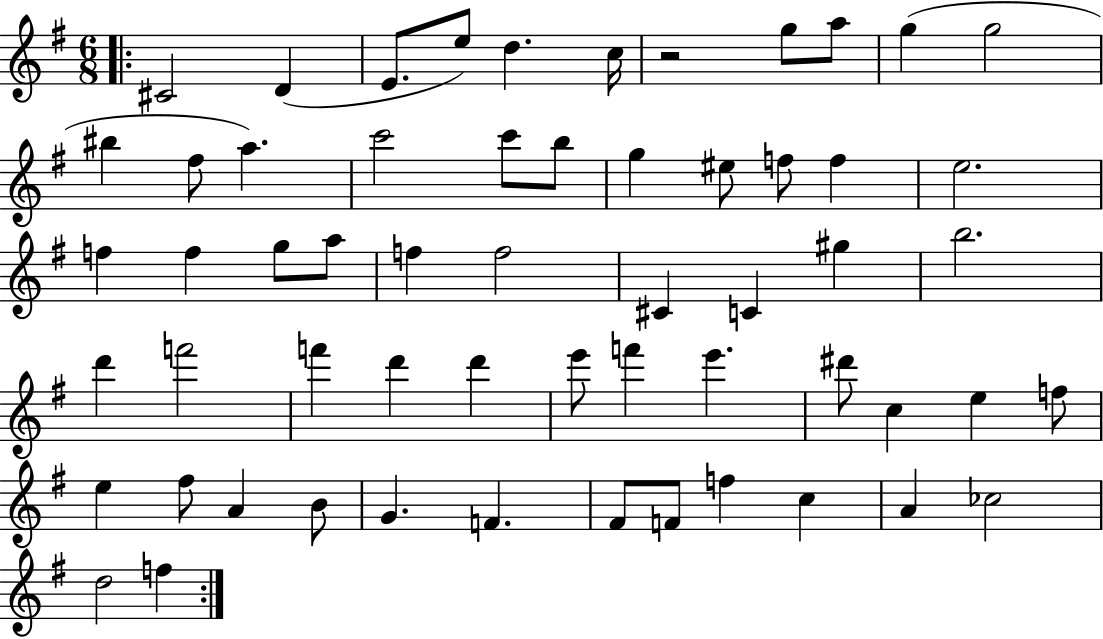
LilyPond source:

{
  \clef treble
  \numericTimeSignature
  \time 6/8
  \key g \major
  \repeat volta 2 { \bar ".|:" cis'2 d'4( | e'8. e''8) d''4. c''16 | r2 g''8 a''8 | g''4( g''2 | \break bis''4 fis''8 a''4.) | c'''2 c'''8 b''8 | g''4 eis''8 f''8 f''4 | e''2. | \break f''4 f''4 g''8 a''8 | f''4 f''2 | cis'4 c'4 gis''4 | b''2. | \break d'''4 f'''2 | f'''4 d'''4 d'''4 | e'''8 f'''4 e'''4. | dis'''8 c''4 e''4 f''8 | \break e''4 fis''8 a'4 b'8 | g'4. f'4. | fis'8 f'8 f''4 c''4 | a'4 ces''2 | \break d''2 f''4 | }
}